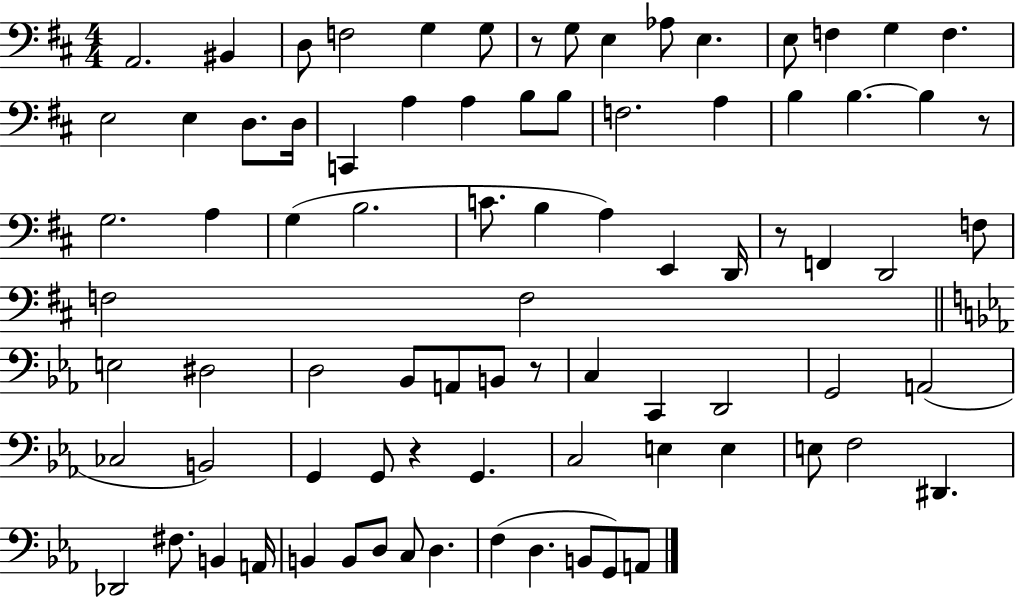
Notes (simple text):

A2/h. B#2/q D3/e F3/h G3/q G3/e R/e G3/e E3/q Ab3/e E3/q. E3/e F3/q G3/q F3/q. E3/h E3/q D3/e. D3/s C2/q A3/q A3/q B3/e B3/e F3/h. A3/q B3/q B3/q. B3/q R/e G3/h. A3/q G3/q B3/h. C4/e. B3/q A3/q E2/q D2/s R/e F2/q D2/h F3/e F3/h F3/h E3/h D#3/h D3/h Bb2/e A2/e B2/e R/e C3/q C2/q D2/h G2/h A2/h Cb3/h B2/h G2/q G2/e R/q G2/q. C3/h E3/q E3/q E3/e F3/h D#2/q. Db2/h F#3/e. B2/q A2/s B2/q B2/e D3/e C3/e D3/q. F3/q D3/q. B2/e G2/e A2/e